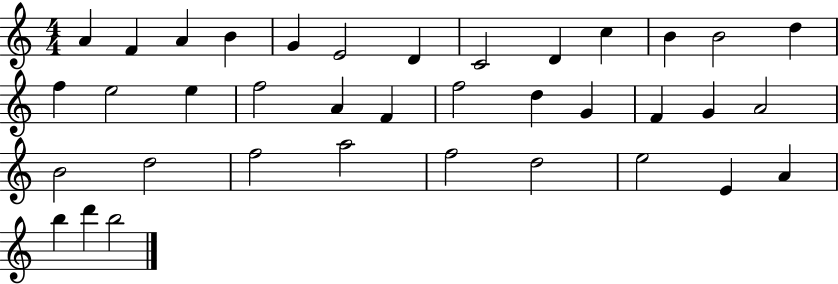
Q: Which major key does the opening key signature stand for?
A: C major